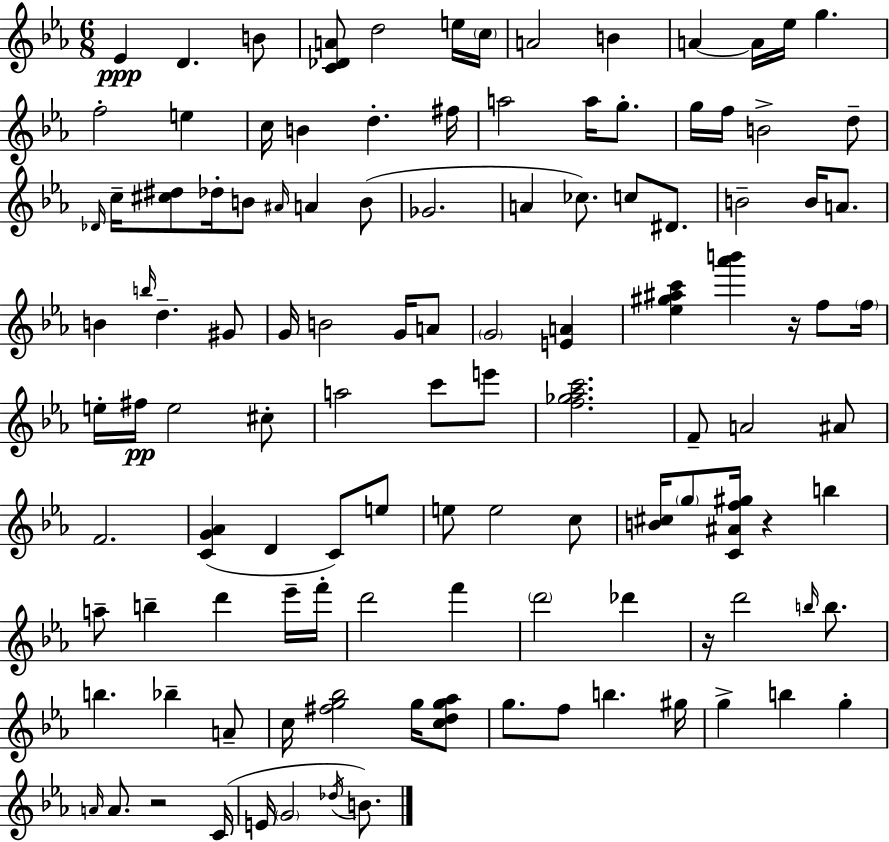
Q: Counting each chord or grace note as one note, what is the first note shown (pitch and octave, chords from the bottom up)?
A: Eb4